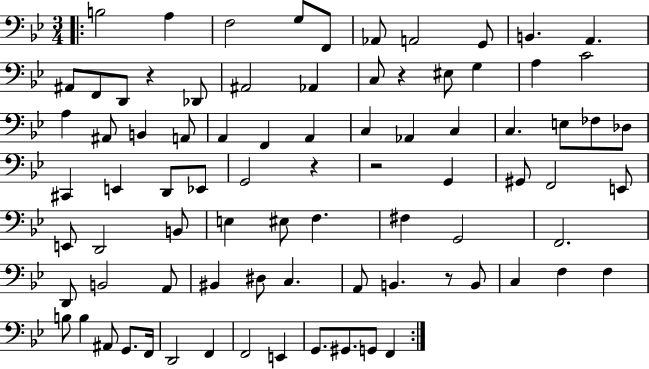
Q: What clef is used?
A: bass